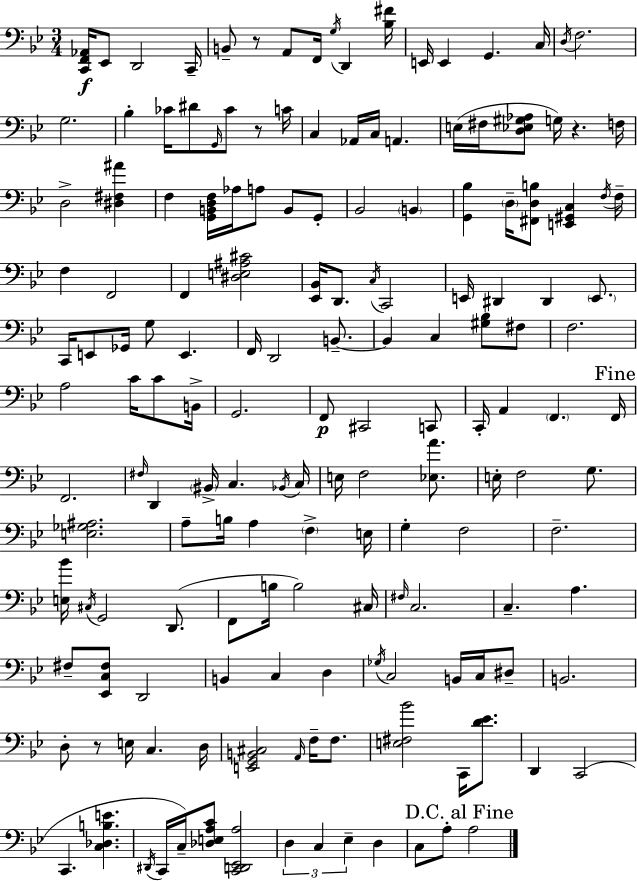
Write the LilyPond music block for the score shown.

{
  \clef bass
  \numericTimeSignature
  \time 3/4
  \key bes \major
  <c, f, aes,>16\f ees,8 d,2 c,16-- | b,8-- r8 a,8 f,16 \acciaccatura { g16 } d,4 <bes fis'>16 | e,16 e,4 g,4. c16 | \acciaccatura { d16 } f2. | \break g2. | bes4-. ces'16 dis'8 \grace { g,16 } ces'8 r8 c'16 | c4 aes,16 c16 a,4. | e16( fis16 <d ees gis aes>8 g16) r4. f16 | \break d2-> <dis fis ais'>4 | f4 <g, b, d f>16 aes16 a8 b,8 g,8-. | bes,2 \parenthesize b,4 | <g, bes>4 \parenthesize d16-- <fis, d b>8 <e, gis, c>4 \acciaccatura { f16 } f16-- | \break f4 f,2 | f,4 <dis e ais cis'>2 | <ees, bes,>16 d,8. \acciaccatura { c16 } c,2 | e,16 dis,4 dis,4 \parenthesize e,8. | \break c,16 e,8 ges,16 g8 e,4. | f,16 d,2 b,8.--~ | b,4 c4 <gis bes>8 fis8 | f2. | \break a2 c'16 c'8 b,16-> | g,2. | f,8\p cis,2 c,8 | c,16-. a,4 \parenthesize f,4. f,16 | \break \once \override Score.RehearsalMark.break-visibility = #begin-of-line-invisible \once \override Score.RehearsalMark.self-alignment-X = #RIGHT \mark "Fine" f,2. | \grace { fis16 } d,4 \parenthesize bis,16-> c4. \acciaccatura { bes,16 } c16 | e16 f2 <ees a'>8. | e16-. f2 g8. | \break <e ges ais>2. | a8-- b16 a4 \parenthesize f4-> e16 | g4-. f2 | f2.-- | \break <e bes'>16 \acciaccatura { cis16 } g,2 d,8.( | f,8 b16 b2) cis16 | \grace { fis16 } c2. | c4.-- a4. | \break fis8-- <ees, c fis>8 d,2 | b,4 c4 d4 | \acciaccatura { ges16 } c2 b,16 c16 dis8-- | b,2. | \break d8-. r8 e16 c4. d16 | <e, g, b, cis>2 \grace { a,16 } f16-- f8. | <e fis bes'>2 c,16 <d' ees'>8. | d,4 c,2( | \break c,4. <c des b e'>4. | \acciaccatura { dis,16 } c,16 c16--) <des e a c'>8 <c, d, ees, a>2 | \tuplet 3/2 { d4 c4 ees4-- } d4 | c8 a8-. a2 | \break \once \override Score.RehearsalMark.break-visibility = #begin-of-line-invisible \once \override Score.RehearsalMark.self-alignment-X = #RIGHT \mark "D.C. al Fine" \bar "|."
}